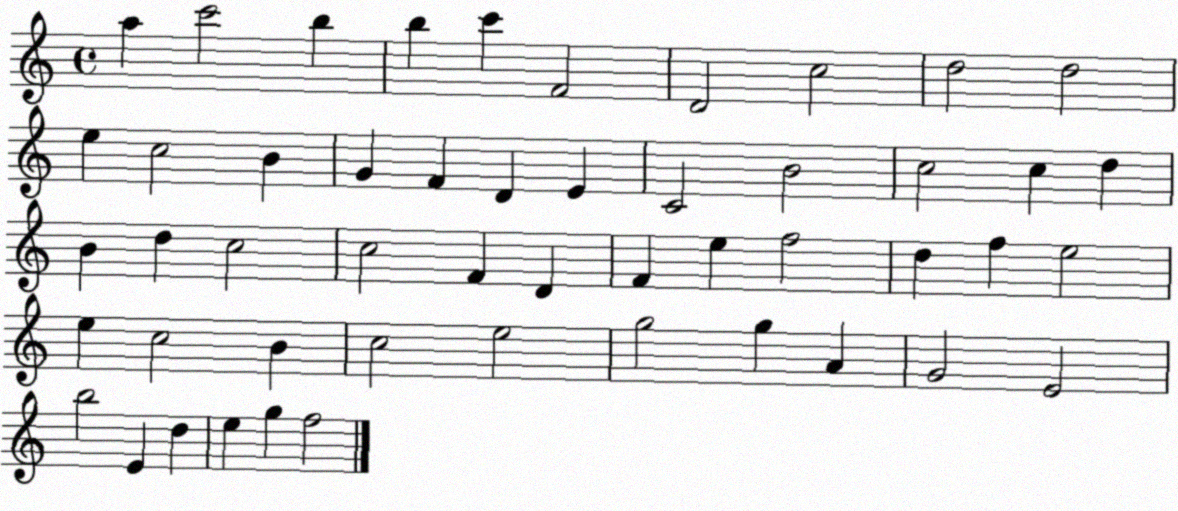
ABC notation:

X:1
T:
M:C
L:1/8
K:C
a2 c'4 b2 | b2 c'2 F4 | D4 c4 | d4 d4 |
e2 c4 B2 | G2 F2 D2 E2 | C4 B4 | c4 c2 d2 |
B2 d2 c4 | c4 F2 D2 | F2 e2 f4 | d2 f2 e4 |
e2 c4 B2 | c4 e4 | g4 g2 A2 | G4 E4 |
b4 E2 d2 | e2 g2 f4 |]